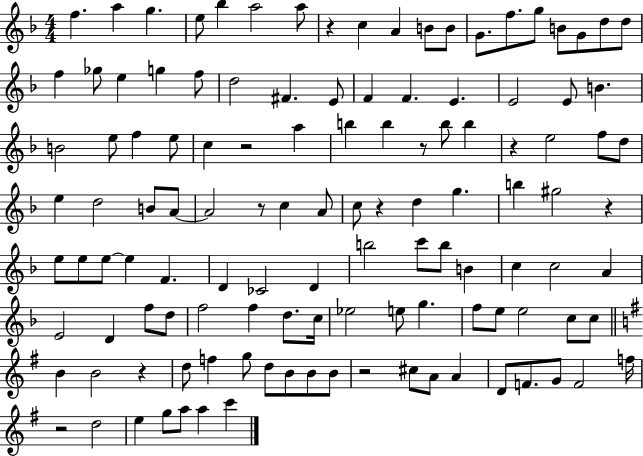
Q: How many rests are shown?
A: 10